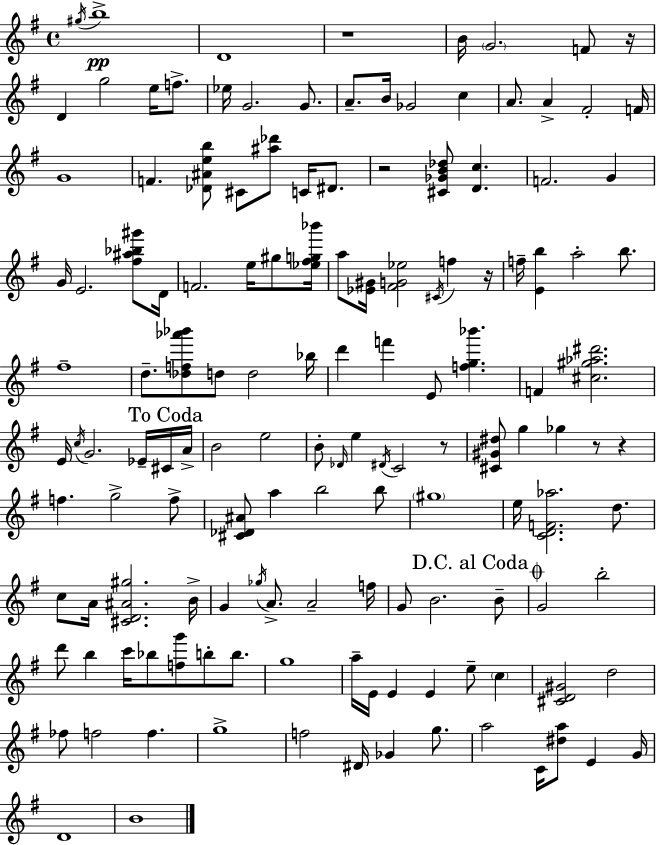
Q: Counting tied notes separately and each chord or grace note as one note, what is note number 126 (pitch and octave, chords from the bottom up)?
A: G5